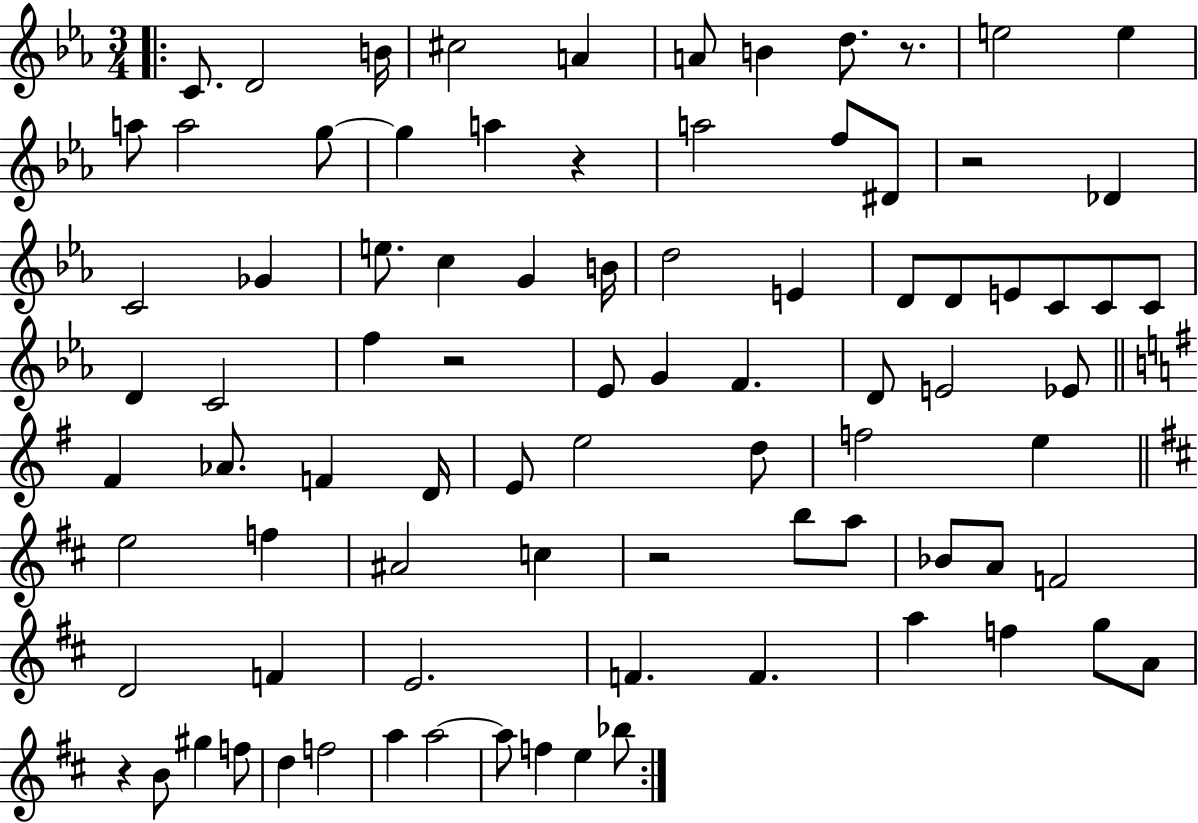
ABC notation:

X:1
T:
M:3/4
L:1/8
K:Eb
|: C3/2 D4 =B/2 | ^c4 =A2 | =A =B2 d3/2 z3/2 | =e4 =e2 |
=a =a4 g- | g2 =a2 z2 | =a4 f ^D | z4 _D2 |
C4 _G2 | =e3/2 c2 G2 =B/2 | d4 =E2 | D D =E C C C |
D2 C4 | f2 z4 | E G2 F3 | D =E4 _E ||
K:G
F2 _A3/2 =F2 D/2 | E e4 d | =f4 e2 ||
K:D
e4 =f2 | ^A4 =c2 | z4 b a | _B A =F4 |
D4 =F2 | E6 | =F3 =F3 | a2 =f2 g A |
z2 B ^g2 =f | d2 =f4 | a2 a4- | a =f2 e2 _b :|